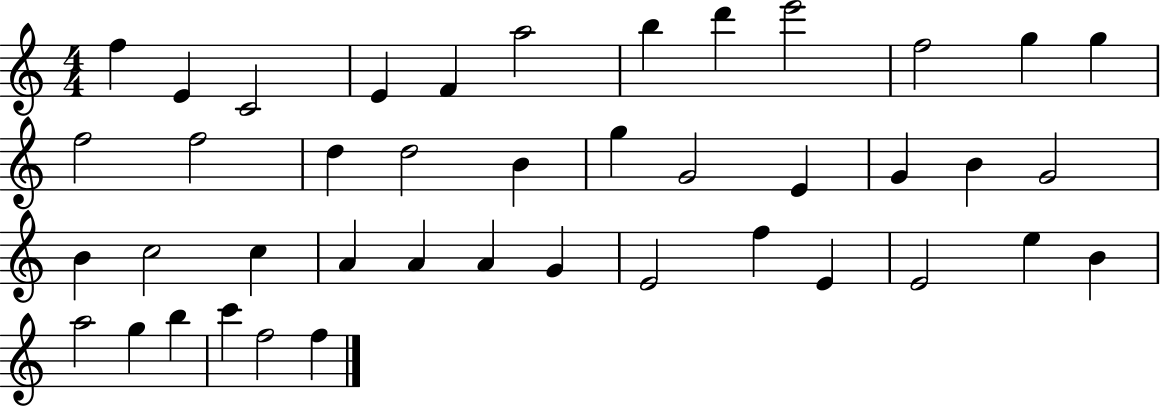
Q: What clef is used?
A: treble